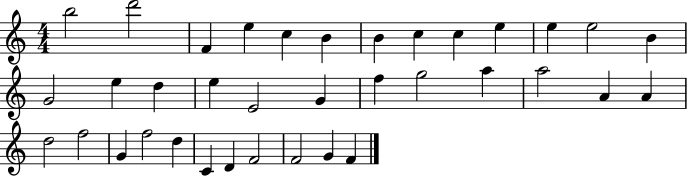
X:1
T:
M:4/4
L:1/8
K:C
b4 d'4 | F2 e2 c2 B2 | B2 c2 c2 e2 | e2 e4 B2 |
G4 e2 d2 | e2 E4 G2 | f2 g4 a2 | a4 A2 A2 |
d4 f4 | G2 f4 d2 | C2 D2 F4 | F4 G2 F2 |]